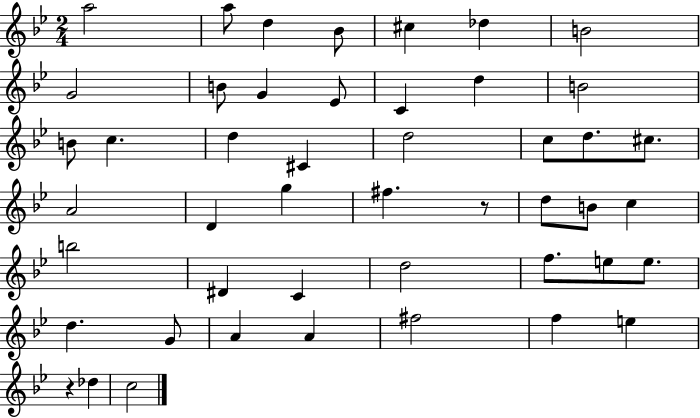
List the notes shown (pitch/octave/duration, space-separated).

A5/h A5/e D5/q Bb4/e C#5/q Db5/q B4/h G4/h B4/e G4/q Eb4/e C4/q D5/q B4/h B4/e C5/q. D5/q C#4/q D5/h C5/e D5/e. C#5/e. A4/h D4/q G5/q F#5/q. R/e D5/e B4/e C5/q B5/h D#4/q C4/q D5/h F5/e. E5/e E5/e. D5/q. G4/e A4/q A4/q F#5/h F5/q E5/q R/q Db5/q C5/h